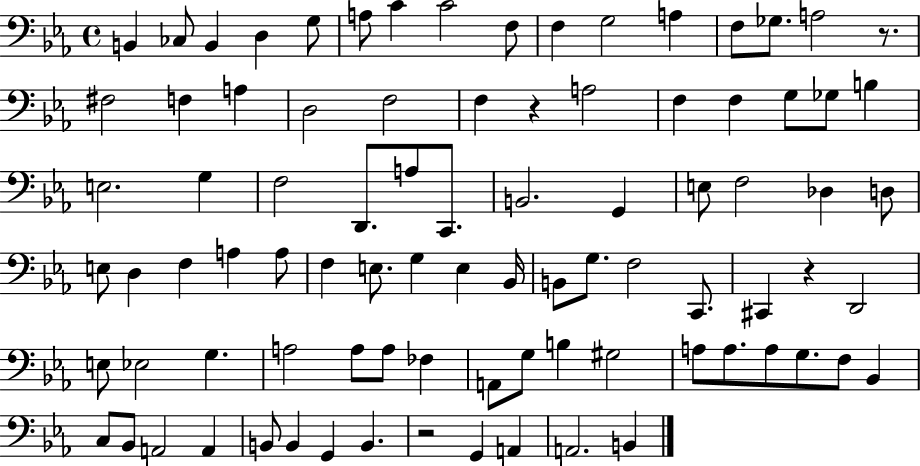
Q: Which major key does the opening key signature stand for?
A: Eb major